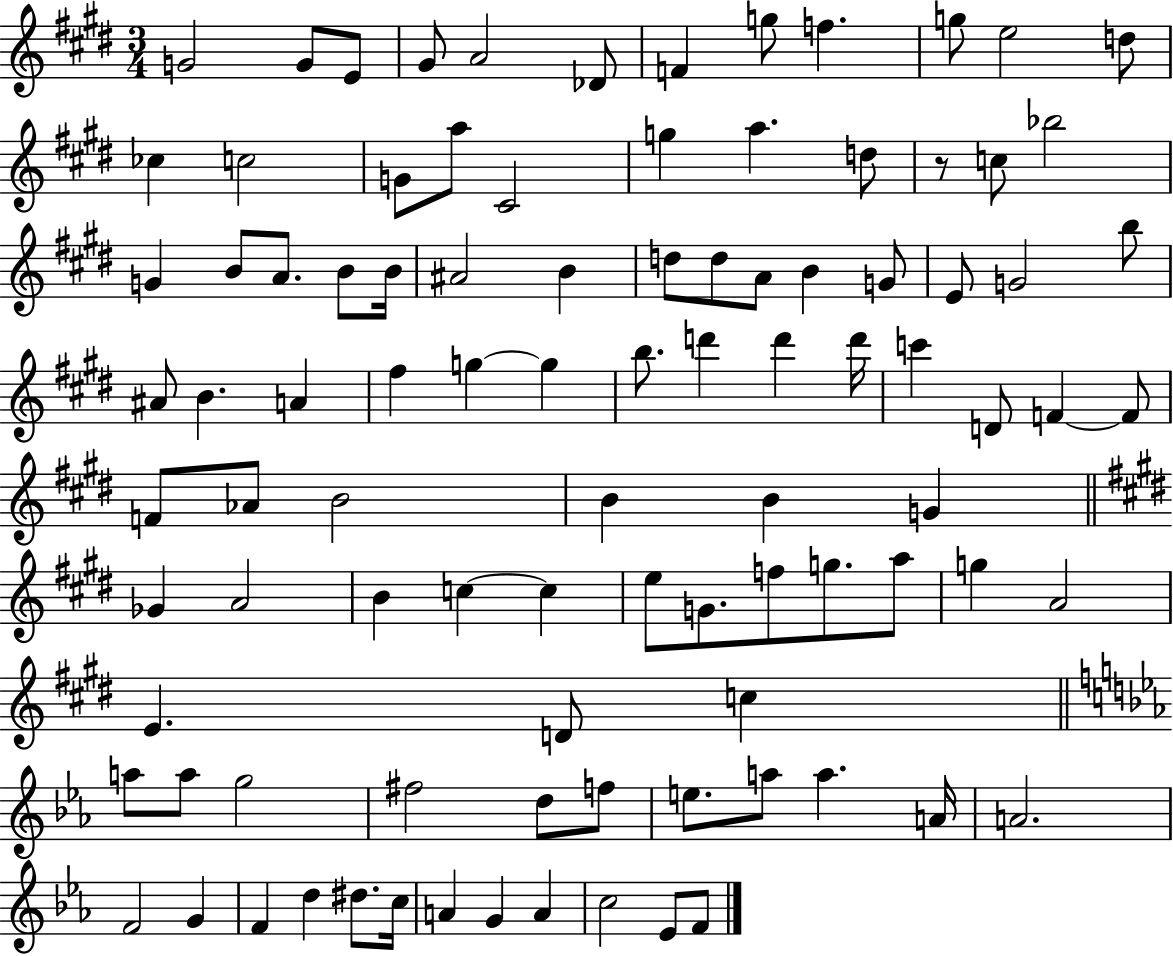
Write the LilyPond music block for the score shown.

{
  \clef treble
  \numericTimeSignature
  \time 3/4
  \key e \major
  g'2 g'8 e'8 | gis'8 a'2 des'8 | f'4 g''8 f''4. | g''8 e''2 d''8 | \break ces''4 c''2 | g'8 a''8 cis'2 | g''4 a''4. d''8 | r8 c''8 bes''2 | \break g'4 b'8 a'8. b'8 b'16 | ais'2 b'4 | d''8 d''8 a'8 b'4 g'8 | e'8 g'2 b''8 | \break ais'8 b'4. a'4 | fis''4 g''4~ g''4 | b''8. d'''4 d'''4 d'''16 | c'''4 d'8 f'4~ f'8 | \break f'8 aes'8 b'2 | b'4 b'4 g'4 | \bar "||" \break \key e \major ges'4 a'2 | b'4 c''4~ c''4 | e''8 g'8. f''8 g''8. a''8 | g''4 a'2 | \break e'4. d'8 c''4 | \bar "||" \break \key c \minor a''8 a''8 g''2 | fis''2 d''8 f''8 | e''8. a''8 a''4. a'16 | a'2. | \break f'2 g'4 | f'4 d''4 dis''8. c''16 | a'4 g'4 a'4 | c''2 ees'8 f'8 | \break \bar "|."
}